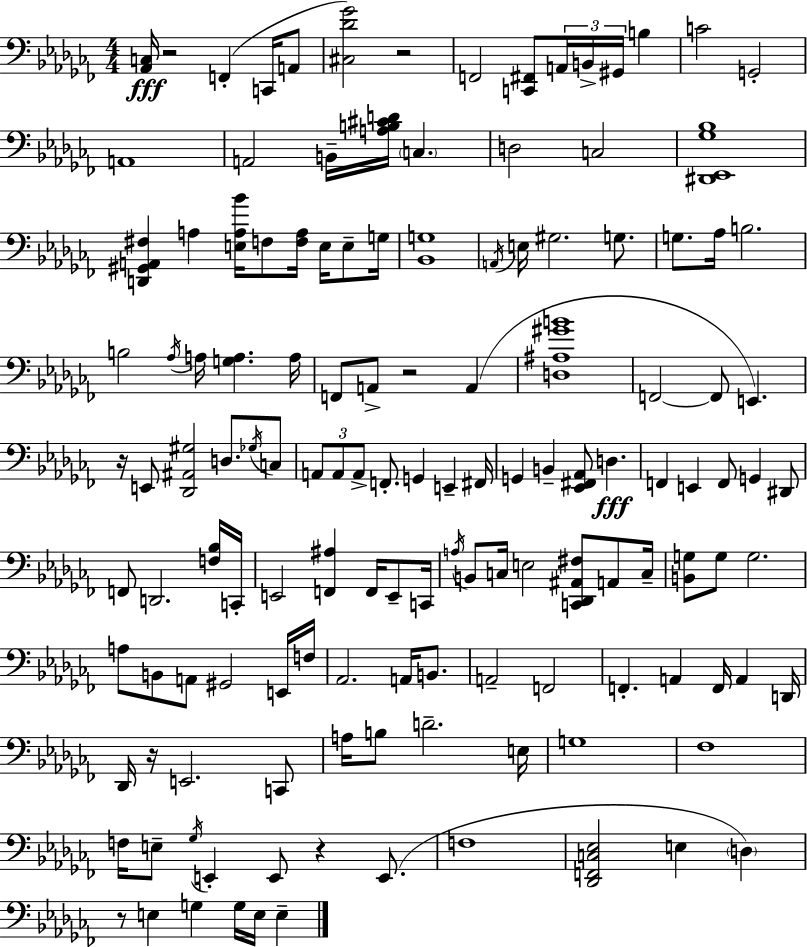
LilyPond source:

{
  \clef bass
  \numericTimeSignature
  \time 4/4
  \key aes \minor
  <aes, c>16\fff r2 f,4-.( c,16 a,8 | <cis des' ges'>2) r2 | f,2 <c, fis,>8 \tuplet 3/2 { a,16 b,16-> gis,16 } b4 | c'2 g,2-. | \break a,1 | a,2 b,16-- <a b cis' d'>16 \parenthesize c4. | d2 c2 | <dis, ees, ges bes>1 | \break <d, gis, a, fis>4 a4 <e a bes'>16 f8 <f a>16 e16 e8-- g16 | <bes, g>1 | \acciaccatura { a,16 } e16 gis2. g8. | g8. aes16 b2. | \break b2 \acciaccatura { aes16 } a16 <g a>4. a16 | f,8 a,8-> r2 a,4( | <d ais gis' b'>1 | f,2~ f,8 e,4.) | \break r16 e,8 <des, ais, gis>2 d8. \acciaccatura { ges16 } c8 | \tuplet 3/2 { a,8 a,8 a,8-> } f,8.-. g,4 e,4-- fis,16 | g,4 b,4-- <ees, fis, aes,>8 d4.\fff | f,4 e,4 f,8 g,4 dis,8 | \break f,8 d,2. <f bes>16 c,16-. | e,2 <f, ais>4 f,16 e,8-- c,16 | \acciaccatura { a16 } b,8 c16 e2 <c, des, ais, fis>8 a,8 c16-- | <b, g>8 g8 g2. | \break a8 b,8 a,8 gis,2 e,16 f16 | aes,2. a,16 b,8. | a,2-- f,2 | f,4.-. a,4 f,16 a,4 d,16 | \break des,16 r16 e,2. c,8 | a16 b8 d'2.-- e16 | g1 | fes1 | \break f16 e8-- \acciaccatura { ges16 } e,4-. e,8 r4 e,8.( | f1 | <des, f, c ees>2 e4 \parenthesize d4) | r8 e4 g4 g16 e16 e4-- | \break \bar "|."
}